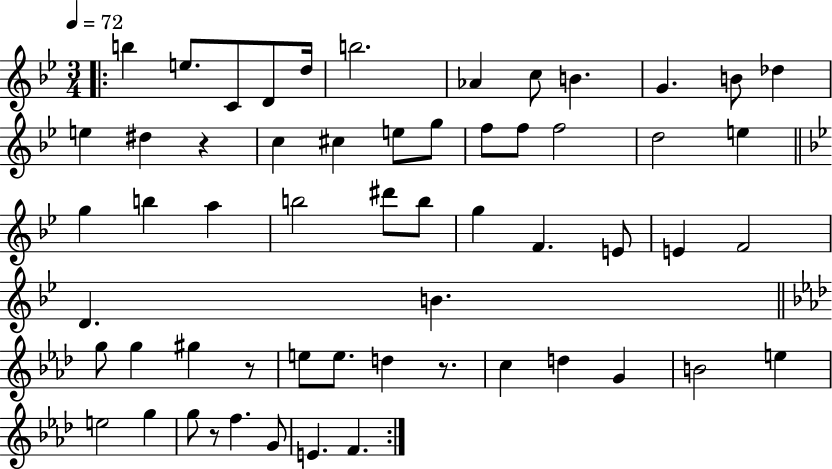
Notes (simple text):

B5/q E5/e. C4/e D4/e D5/s B5/h. Ab4/q C5/e B4/q. G4/q. B4/e Db5/q E5/q D#5/q R/q C5/q C#5/q E5/e G5/e F5/e F5/e F5/h D5/h E5/q G5/q B5/q A5/q B5/h D#6/e B5/e G5/q F4/q. E4/e E4/q F4/h D4/q. B4/q. G5/e G5/q G#5/q R/e E5/e E5/e. D5/q R/e. C5/q D5/q G4/q B4/h E5/q E5/h G5/q G5/e R/e F5/q. G4/e E4/q. F4/q.